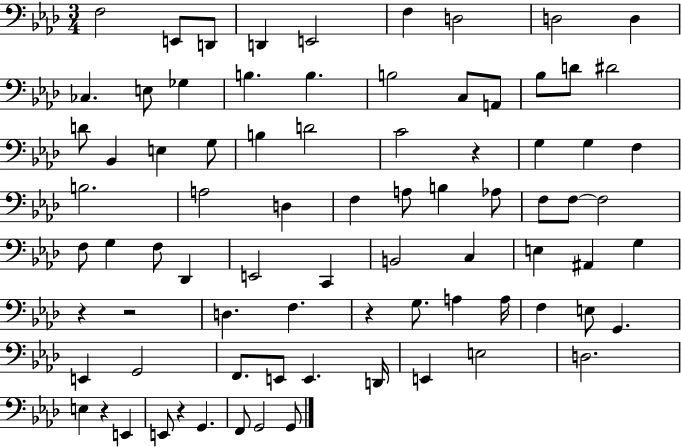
F3/h E2/e D2/e D2/q E2/h F3/q D3/h D3/h D3/q Cb3/q. E3/e Gb3/q B3/q. B3/q. B3/h C3/e A2/e Bb3/e D4/e D#4/h D4/e Bb2/q E3/q G3/e B3/q D4/h C4/h R/q G3/q G3/q F3/q B3/h. A3/h D3/q F3/q A3/e B3/q Ab3/e F3/e F3/e F3/h F3/e G3/q F3/e Db2/q E2/h C2/q B2/h C3/q E3/q A#2/q G3/q R/q R/h D3/q. F3/q. R/q G3/e. A3/q A3/s F3/q E3/e G2/q. E2/q G2/h F2/e. E2/e E2/q. D2/s E2/q E3/h D3/h. E3/q R/q E2/q E2/e R/q G2/q. F2/e G2/h G2/e